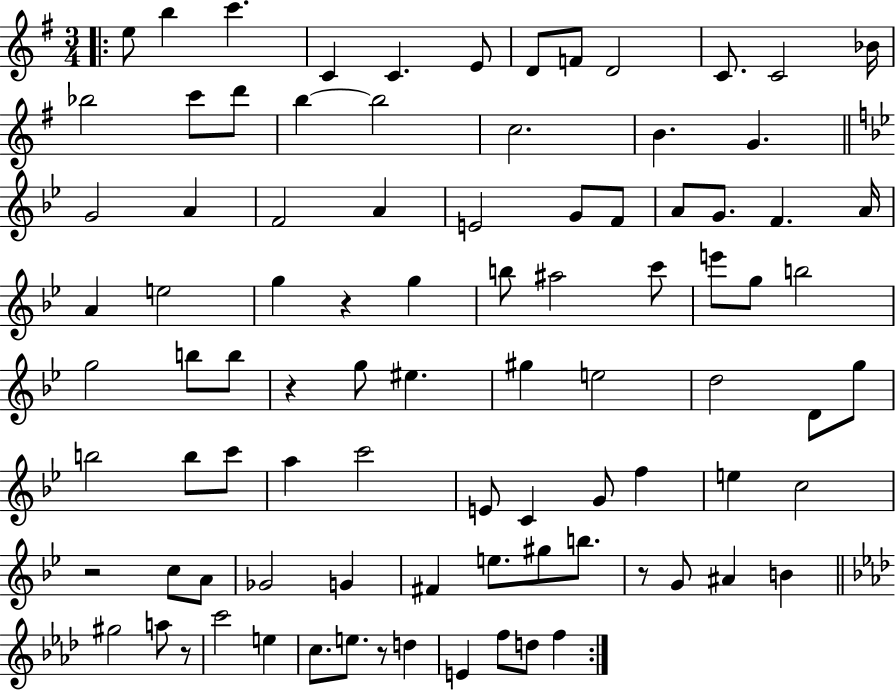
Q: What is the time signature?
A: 3/4